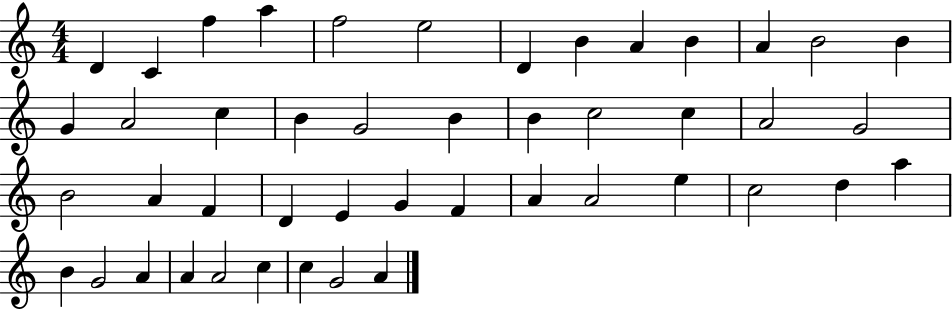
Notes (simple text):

D4/q C4/q F5/q A5/q F5/h E5/h D4/q B4/q A4/q B4/q A4/q B4/h B4/q G4/q A4/h C5/q B4/q G4/h B4/q B4/q C5/h C5/q A4/h G4/h B4/h A4/q F4/q D4/q E4/q G4/q F4/q A4/q A4/h E5/q C5/h D5/q A5/q B4/q G4/h A4/q A4/q A4/h C5/q C5/q G4/h A4/q